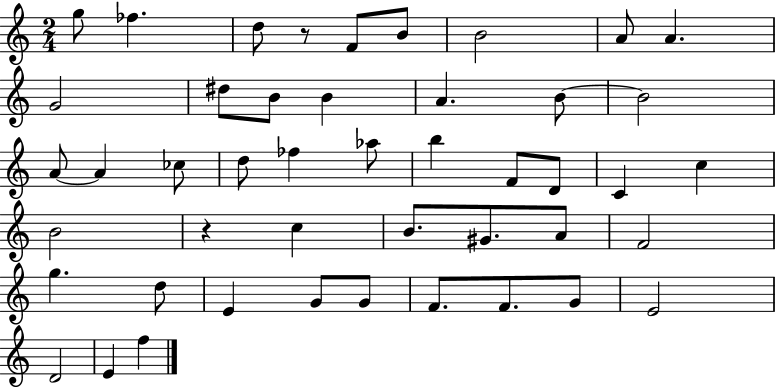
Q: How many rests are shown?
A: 2